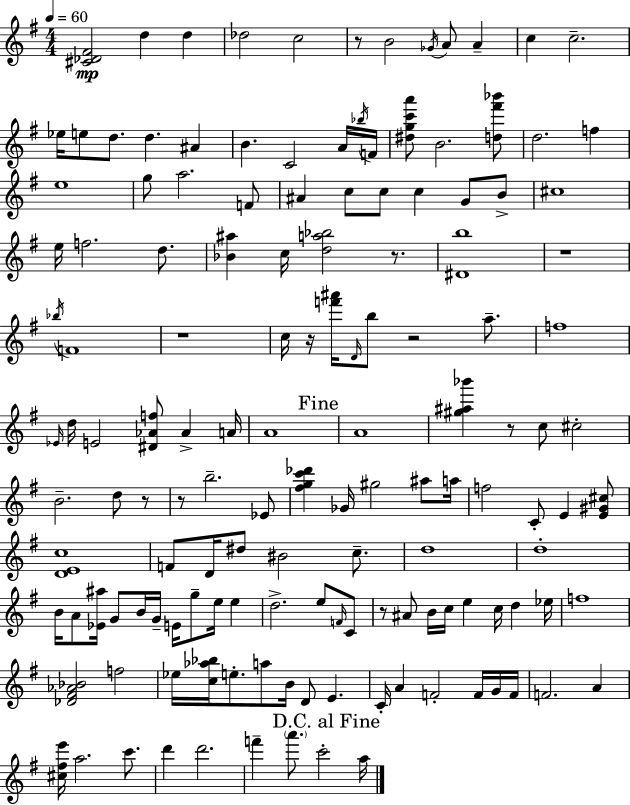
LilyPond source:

{
  \clef treble
  \numericTimeSignature
  \time 4/4
  \key e \minor
  \tempo 4 = 60
  <cis' des' fis'>2\mp d''4 d''4 | des''2 c''2 | r8 b'2 \acciaccatura { ges'16 } a'8 a'4-- | c''4 c''2.-- | \break ees''16 e''8 d''8. d''4. ais'4 | b'4. c'2 a'16 \acciaccatura { bes''16 } f'16 | <dis'' g'' c''' a'''>8 b'2. <d'' fis''' bes'''>8 | d''2. f''4 | \break e''1 | g''8 a''2. f'8 | ais'4 c''8 c''8 c''4 g'8 b'8-> | cis''1 | \break e''16 f''2. d''8. | <bes' ais''>4 c''16 <d'' a'' bes''>2 r8. | <dis' b''>1 | r1 | \break \acciaccatura { bes''16 } f'1 | r1 | c''16 r16 <f''' ais'''>16 \grace { d'16 } b''8 r2 a''8.-- | f''1 | \break \grace { ees'16 } d''16 e'2 <dis' aes' f''>8 aes'4-> a'16 | a'1 | \once \override Score.RehearsalMark.break-visibility = #begin-of-line-invisible \once \override Score.RehearsalMark.self-alignment-X = #RIGHT \mark "Fine" a'1 | <gis'' ais'' bes'''>4 r8 c''8 cis''2-. | \break b'2.-- d''8 r8 | r8 b''2.-- ees'8 | <fis'' g'' c''' des'''>4 ges'16 gis''2 ais''8 a''16 | f''2 c'8-. e'4 <e' gis' cis''>8 | \break <d' e' c''>1 | f'8 d'16 dis''8 bis'2 c''8.-- | d''1 | d''1-. | \break b'16 a'8 <ees' ais''>16 g'8 b'16 g'16-- e'16 g''8-- e''16 e''4 | d''2.-> e''8 \grace { f'16 } c'8 | r8 ais'8 b'16 c''16 e''4 c''16 d''4 ees''16 | f''1 | \break <des' fis' aes' bes'>2 f''2 | ees''16 <c'' aes'' bes''>16 e''8.-. a''8 b'16 d'8 e'4. | c'16-. a'4 f'2-. f'16 g'16 f'16 | f'2. a'4 | \break <cis'' fis'' e'''>16 a''2. c'''8. | d'''4 d'''2. | f'''4-- \parenthesize a'''8. c'''2-. a''16 | \once \override Score.RehearsalMark.break-visibility = #begin-of-line-invisible \once \override Score.RehearsalMark.self-alignment-X = #RIGHT \mark "D.C. al Fine" \bar "|."
}